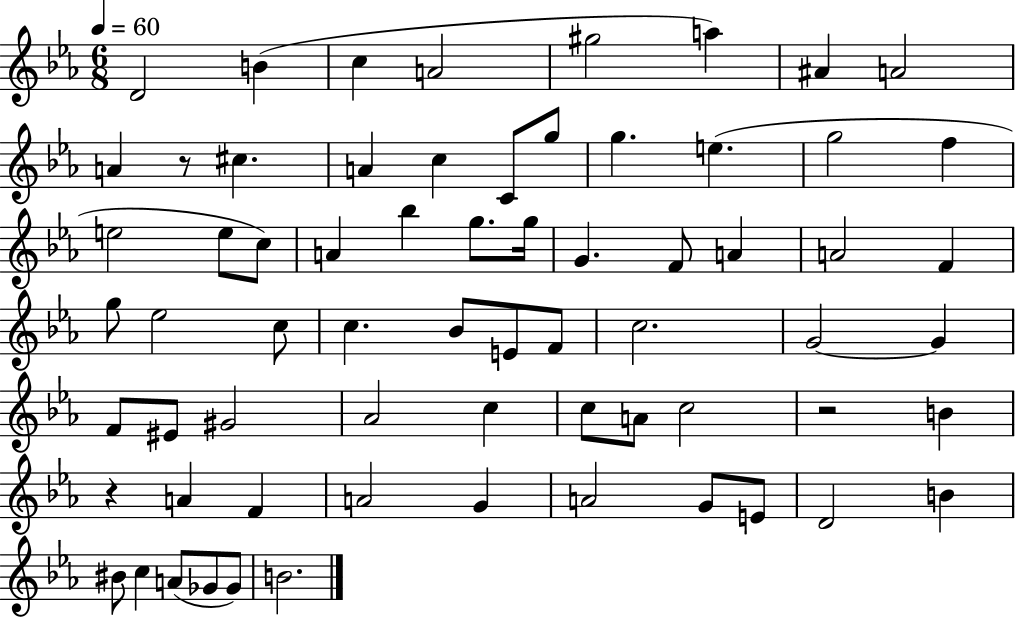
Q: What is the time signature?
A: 6/8